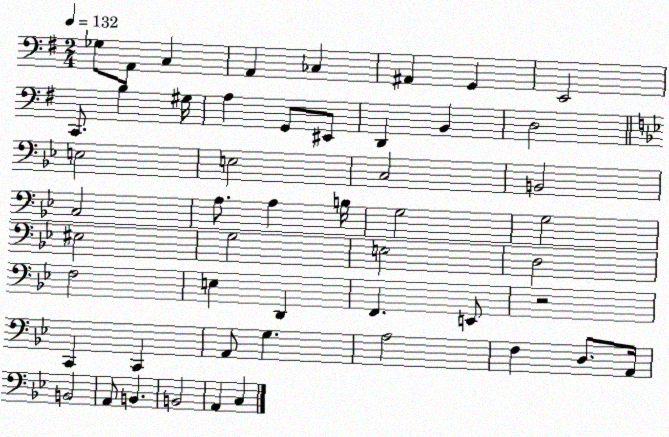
X:1
T:
M:2/4
L:1/8
Q:1/4=132
K:G clef=bass
_G, A,, C,2 | A,,2 _C,2 | ^A,,2 G,,2 | E,,4 |
C,,3/2 B,2 ^G,/2 | A,2 G,, ^E,, | D,,2 B,,2 | D,4 ||
K:Bb clef=bass
=E,4 | =E,4 | C,4 | =B,,4 |
C,4 | A,3/2 A,2 =B,/2 | G,4 | G,4 |
^E,4 | G,4 | =E,4 | D,4 |
F,4 | =E,2 D,,2 | F,,3 =E,, | z4 |
C,,2 C,,2 | A,, G,3 | A,4 | F,2 D,3/2 A,,/2 |
=B,,4 | A,, =B,,3 | =B,,4 | A,,2 C,2 |]